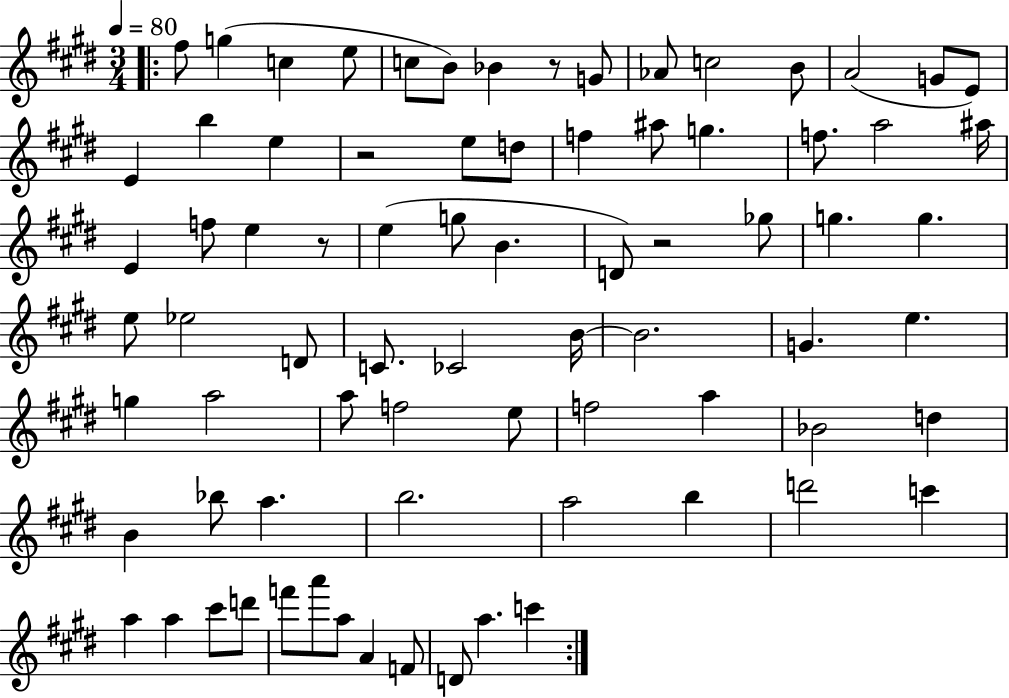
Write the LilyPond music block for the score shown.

{
  \clef treble
  \numericTimeSignature
  \time 3/4
  \key e \major
  \tempo 4 = 80
  \repeat volta 2 { \bar ".|:" fis''8 g''4( c''4 e''8 | c''8 b'8) bes'4 r8 g'8 | aes'8 c''2 b'8 | a'2( g'8 e'8) | \break e'4 b''4 e''4 | r2 e''8 d''8 | f''4 ais''8 g''4. | f''8. a''2 ais''16 | \break e'4 f''8 e''4 r8 | e''4( g''8 b'4. | d'8) r2 ges''8 | g''4. g''4. | \break e''8 ees''2 d'8 | c'8. ces'2 b'16~ | b'2. | g'4. e''4. | \break g''4 a''2 | a''8 f''2 e''8 | f''2 a''4 | bes'2 d''4 | \break b'4 bes''8 a''4. | b''2. | a''2 b''4 | d'''2 c'''4 | \break a''4 a''4 cis'''8 d'''8 | f'''8 a'''8 a''8 a'4 f'8 | d'8 a''4. c'''4 | }
}